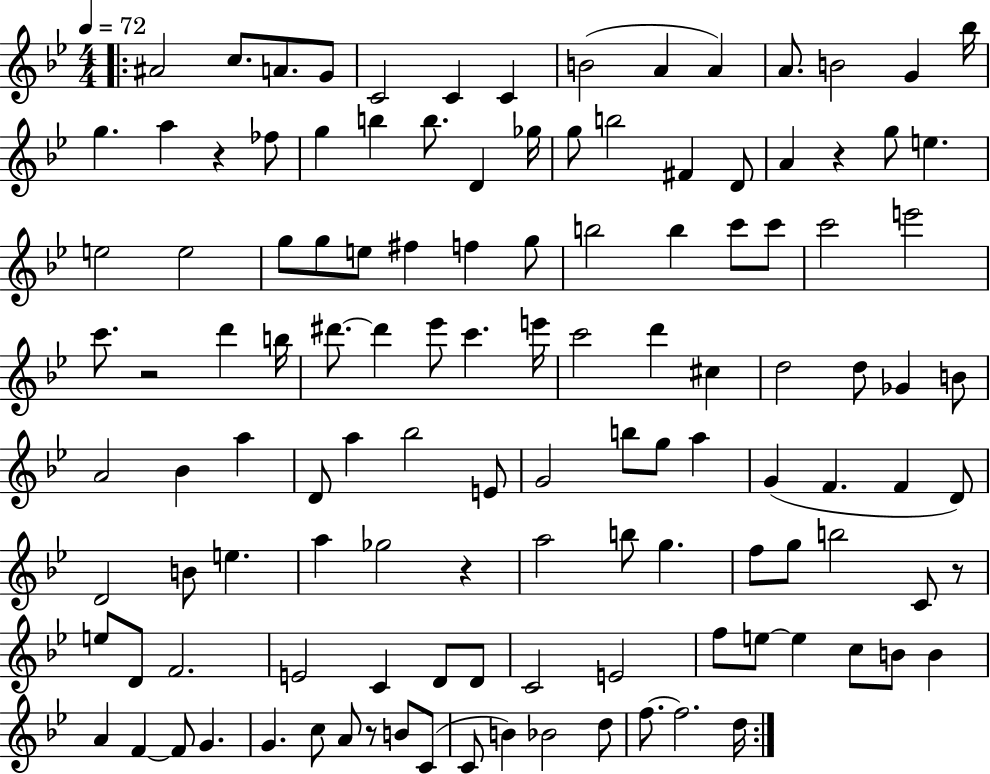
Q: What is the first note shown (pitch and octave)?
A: A#4